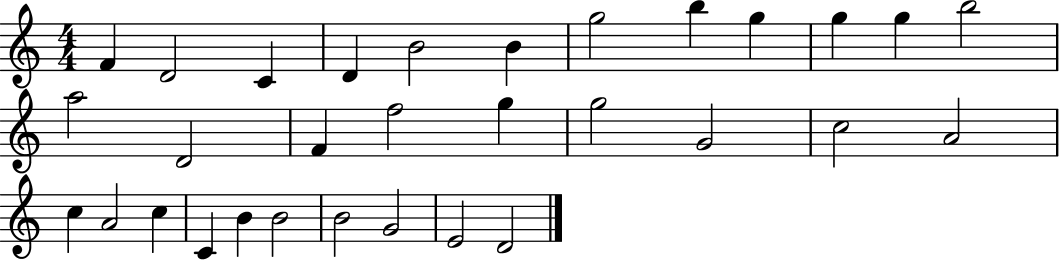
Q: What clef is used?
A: treble